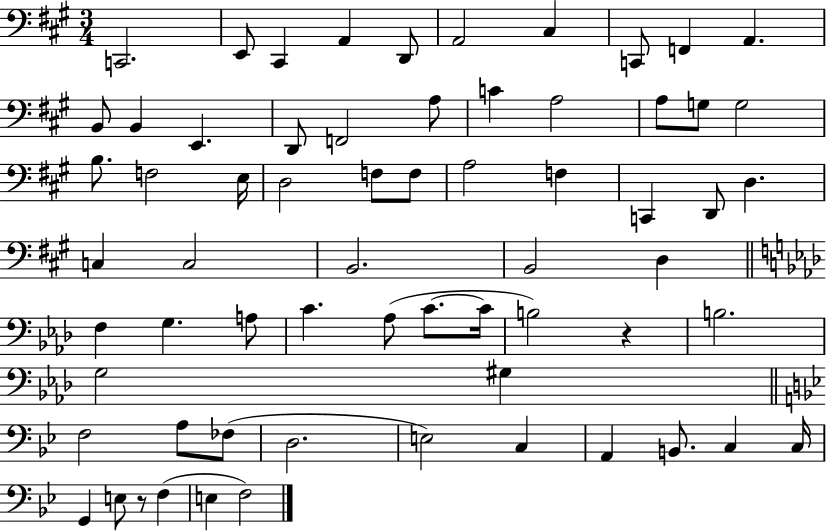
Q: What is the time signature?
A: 3/4